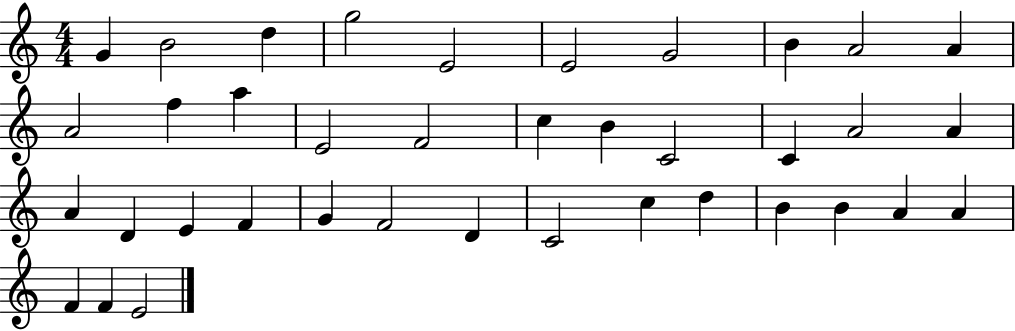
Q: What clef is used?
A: treble